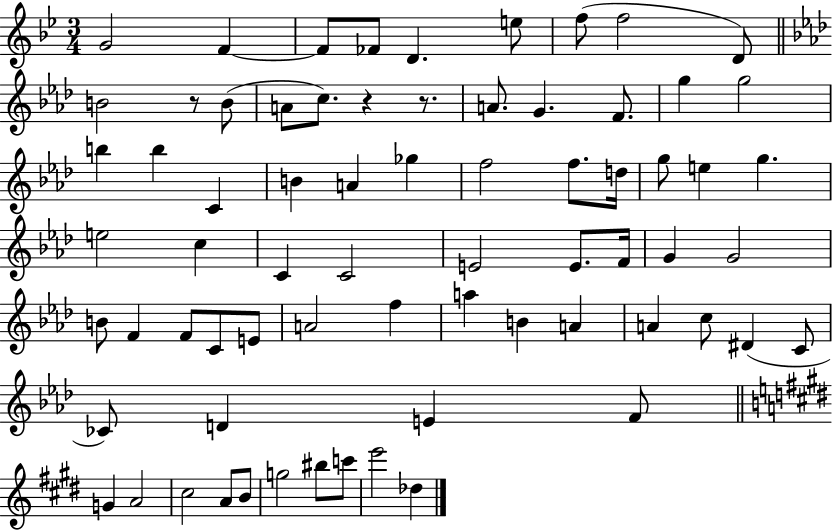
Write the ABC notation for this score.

X:1
T:
M:3/4
L:1/8
K:Bb
G4 F2- | F _F D3 =e | (f f4 D) ||
K:Ab
=B4 z (=B | =A c3/2) z2 z3/2 | =A3/2 G3 F3/2 | g2 g4 |
=b2 =b2 C2 | =B2 =A2 _g2 | f4 f3/2 =d/2 | g =e2 g3 |
=e4 c2 | C2 C4 | =E4 =E3/2 F/2 | G2 G4 |
=B F2 F C =E | =A4 f2 | =a2 =B2 =A2 | =A2 c (^D2 C |
_C) =D2 =E2 F ||
K:E
=G2 A4 | c4 A B | =g4 ^b =c' | e'4 _d2 |]